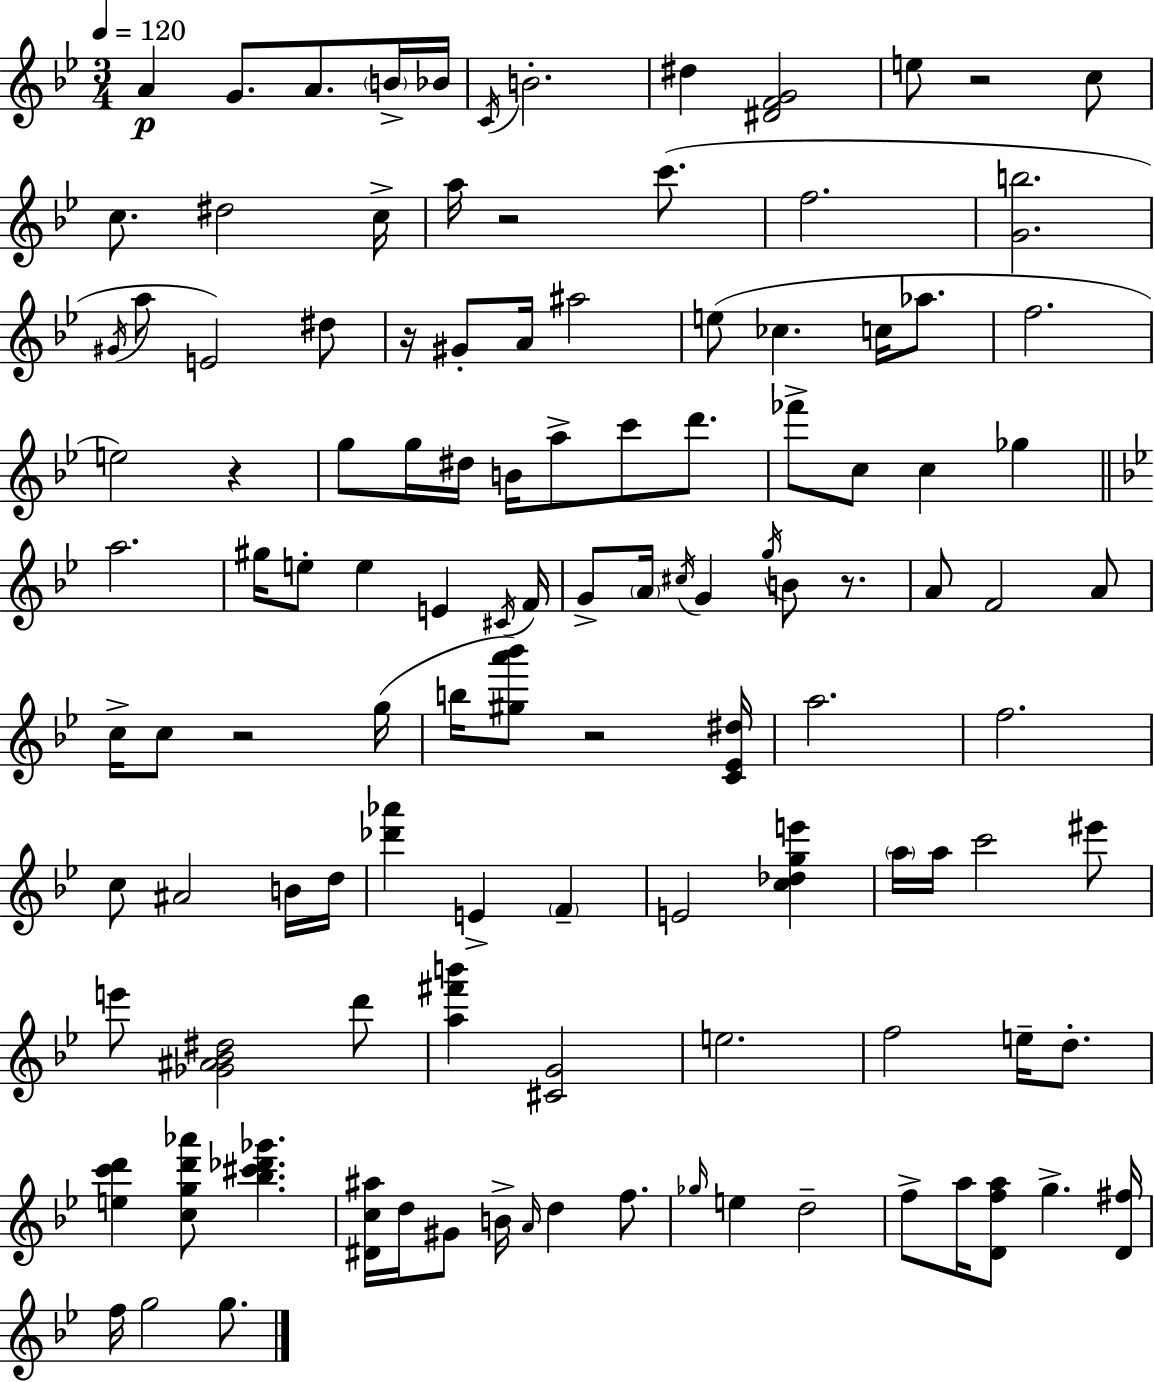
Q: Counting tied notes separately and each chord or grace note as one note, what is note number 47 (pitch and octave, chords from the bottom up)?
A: E4